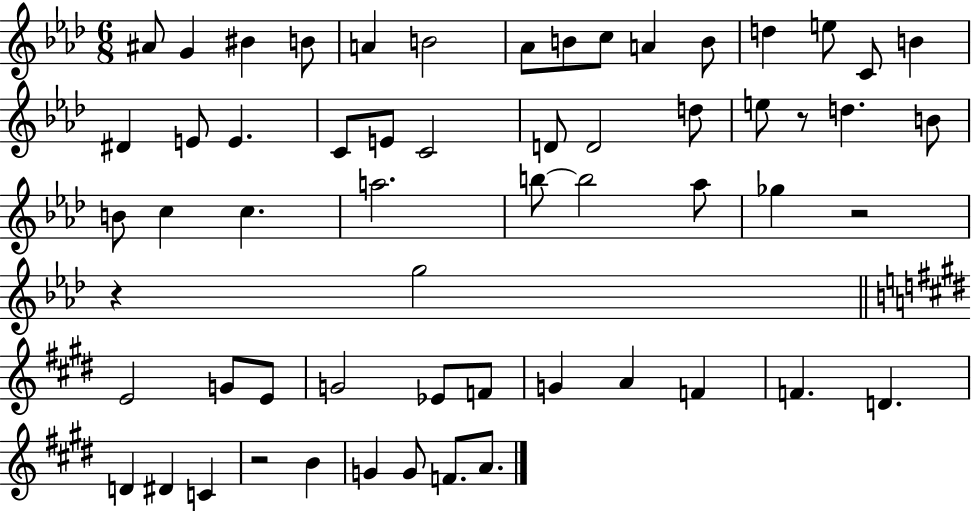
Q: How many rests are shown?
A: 4